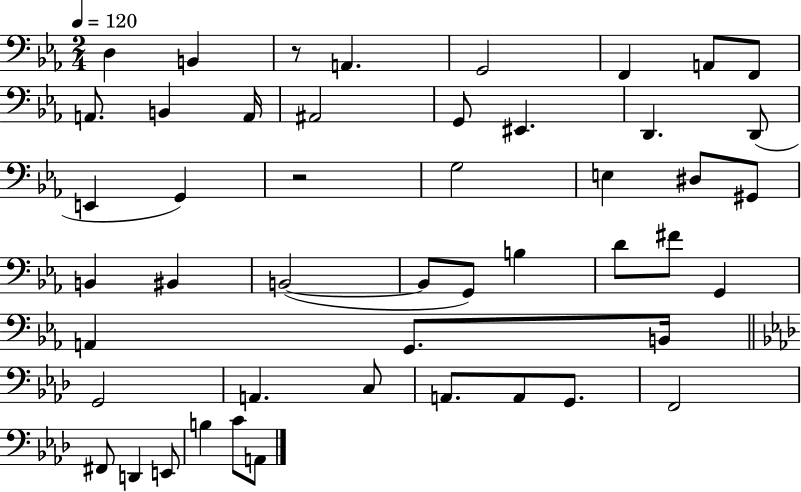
X:1
T:
M:2/4
L:1/8
Q:1/4=120
K:Eb clef=bass
D,2 =B,,2 | z =A,,3 | G,,4 | F,,2 =A,, F,, |
=A,,3/2 =B,,2 =A,,/2 | ^A,,4 | G,, ^E,,3 | D,,3 (D,, |
=E,,2 G,,2) | z4 | G,4 | =E,2 ^D, ^G,, |
=B,,2 ^B,,2 | (=B,,4- | =B,, G,,) =B,2 | D ^F G,,2 |
=A,,2 G,,3/2 =B,,/2 ||
K:Ab clef=bass
G,,4 | =A,,3 C, | =A,,3/2 =A,, G,,3/2 | F,,4 |
^F,, =D,,2 =E,, | =B,2 C =A,, |]